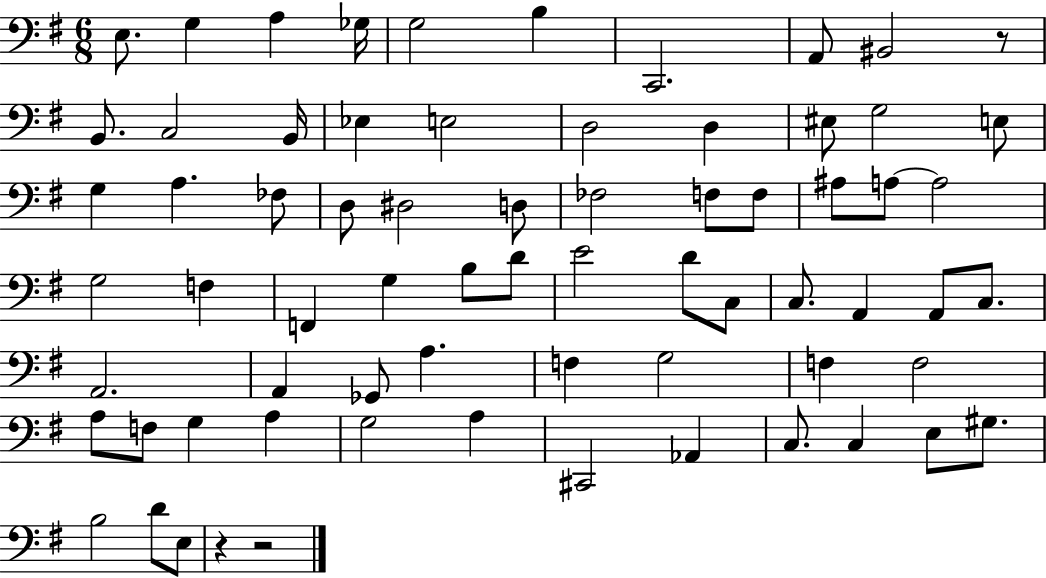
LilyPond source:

{
  \clef bass
  \numericTimeSignature
  \time 6/8
  \key g \major
  e8. g4 a4 ges16 | g2 b4 | c,2. | a,8 bis,2 r8 | \break b,8. c2 b,16 | ees4 e2 | d2 d4 | eis8 g2 e8 | \break g4 a4. fes8 | d8 dis2 d8 | fes2 f8 f8 | ais8 a8~ a2 | \break g2 f4 | f,4 g4 b8 d'8 | e'2 d'8 c8 | c8. a,4 a,8 c8. | \break a,2. | a,4 ges,8 a4. | f4 g2 | f4 f2 | \break a8 f8 g4 a4 | g2 a4 | cis,2 aes,4 | c8. c4 e8 gis8. | \break b2 d'8 e8 | r4 r2 | \bar "|."
}